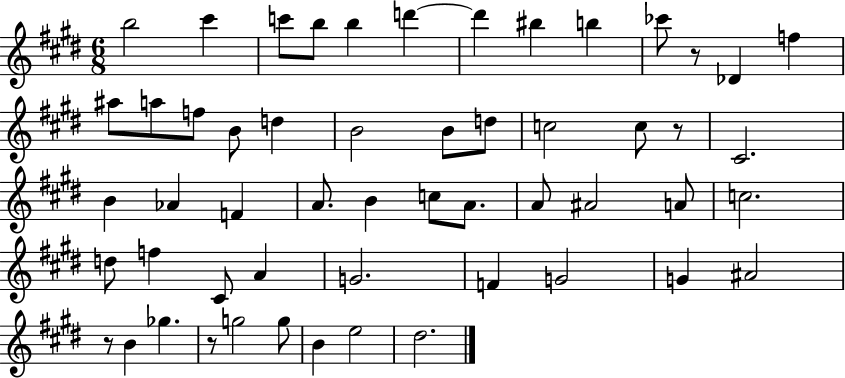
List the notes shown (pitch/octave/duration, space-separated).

B5/h C#6/q C6/e B5/e B5/q D6/q D6/q B#5/q B5/q Cb6/e R/e Db4/q F5/q A#5/e A5/e F5/e B4/e D5/q B4/h B4/e D5/e C5/h C5/e R/e C#4/h. B4/q Ab4/q F4/q A4/e. B4/q C5/e A4/e. A4/e A#4/h A4/e C5/h. D5/e F5/q C#4/e A4/q G4/h. F4/q G4/h G4/q A#4/h R/e B4/q Gb5/q. R/e G5/h G5/e B4/q E5/h D#5/h.